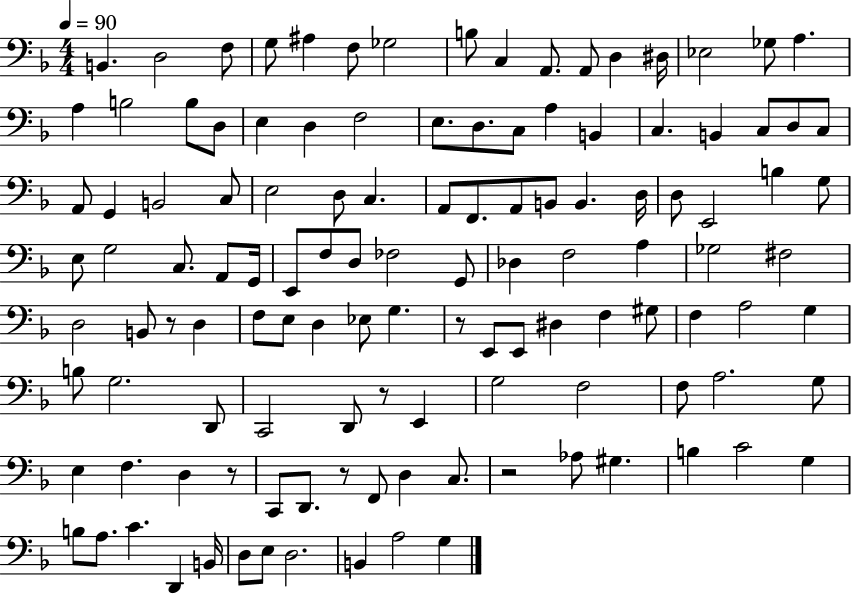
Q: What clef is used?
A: bass